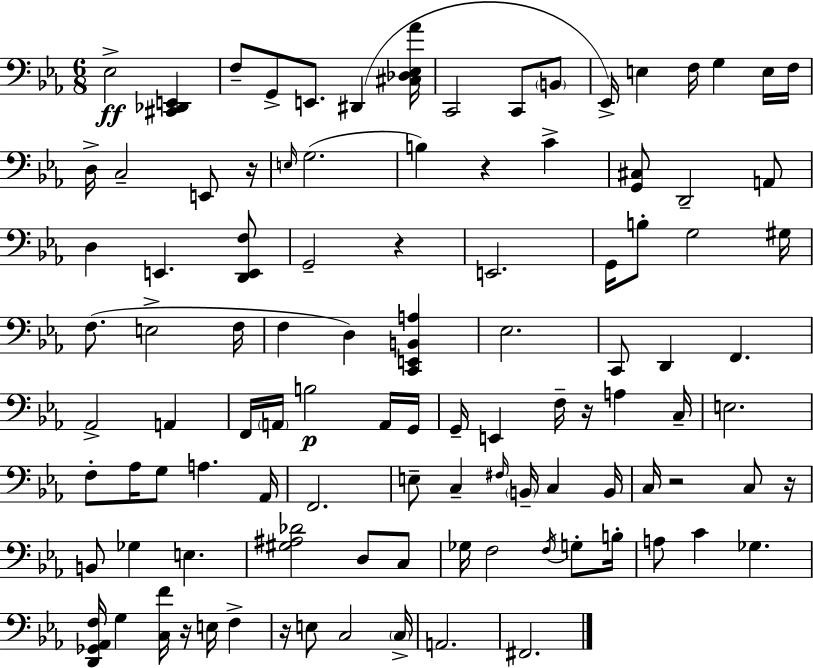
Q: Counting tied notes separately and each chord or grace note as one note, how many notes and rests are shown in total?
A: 104